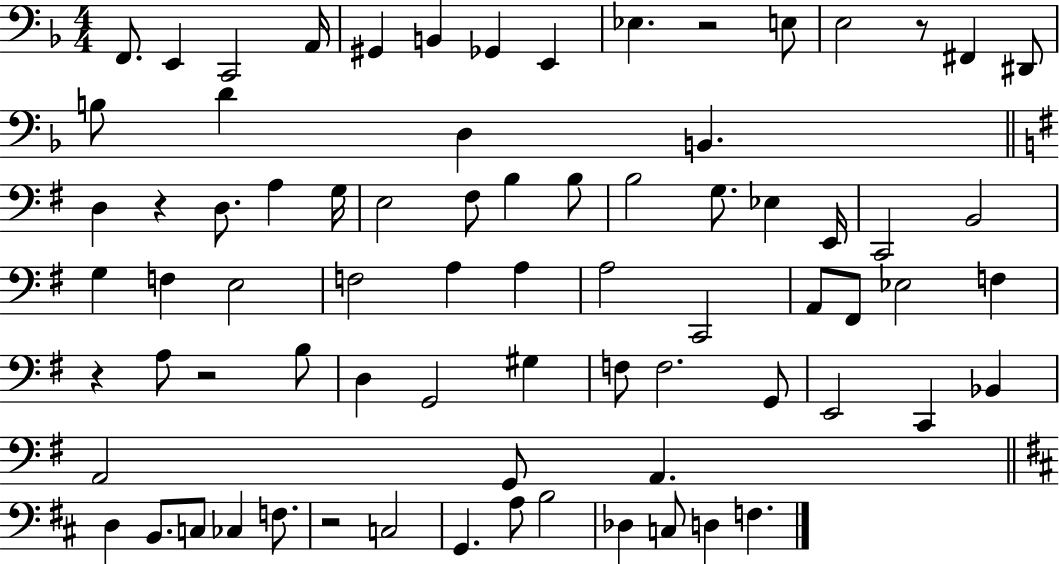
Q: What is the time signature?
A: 4/4